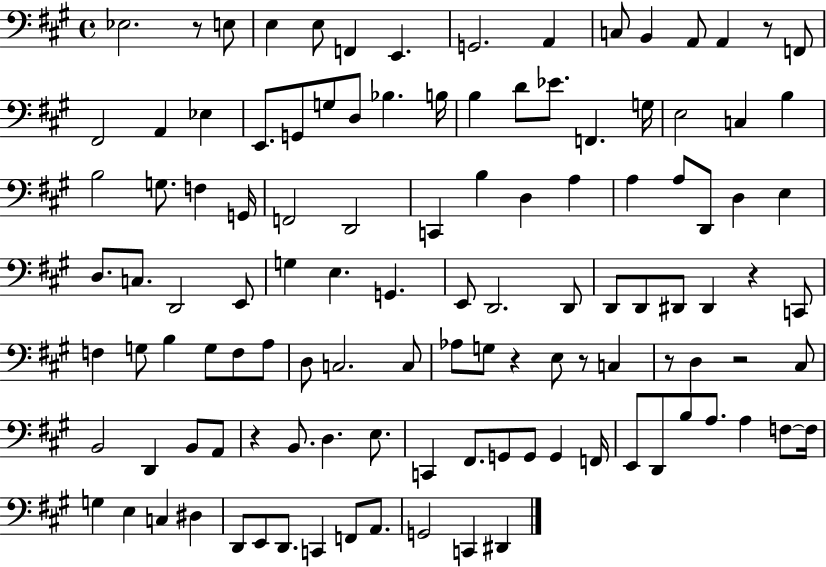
{
  \clef bass
  \time 4/4
  \defaultTimeSignature
  \key a \major
  ees2. r8 e8 | e4 e8 f,4 e,4. | g,2. a,4 | c8 b,4 a,8 a,4 r8 f,8 | \break fis,2 a,4 ees4 | e,8. g,8 g8 d8 bes4. b16 | b4 d'8 ees'8. f,4. g16 | e2 c4 b4 | \break b2 g8. f4 g,16 | f,2 d,2 | c,4 b4 d4 a4 | a4 a8 d,8 d4 e4 | \break d8. c8. d,2 e,8 | g4 e4. g,4. | e,8 d,2. d,8 | d,8 d,8 dis,8 dis,4 r4 c,8 | \break f4 g8 b4 g8 f8 a8 | d8 c2. c8 | aes8 g8 r4 e8 r8 c4 | r8 d4 r2 cis8 | \break b,2 d,4 b,8 a,8 | r4 b,8. d4. e8. | c,4 fis,8. g,8 g,8 g,4 f,16 | e,8 d,8 b8 a8. a4 f8~ f16 | \break g4 e4 c4 dis4 | d,8 e,8 d,8. c,4 f,8 a,8. | g,2 c,4 dis,4 | \bar "|."
}